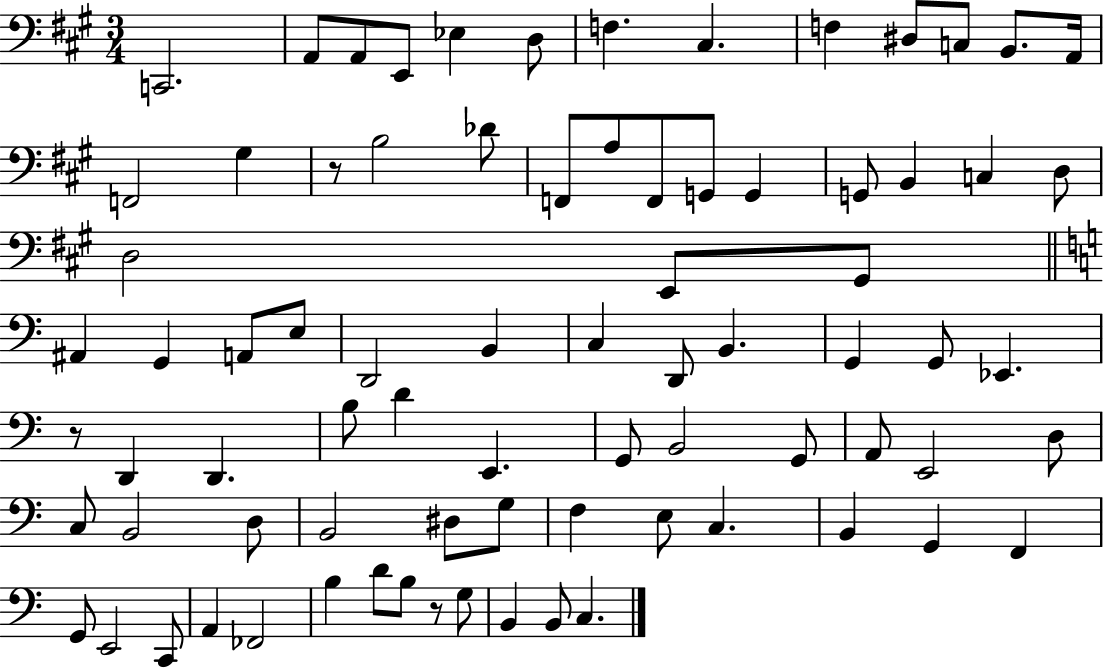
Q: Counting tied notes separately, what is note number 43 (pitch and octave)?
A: D2